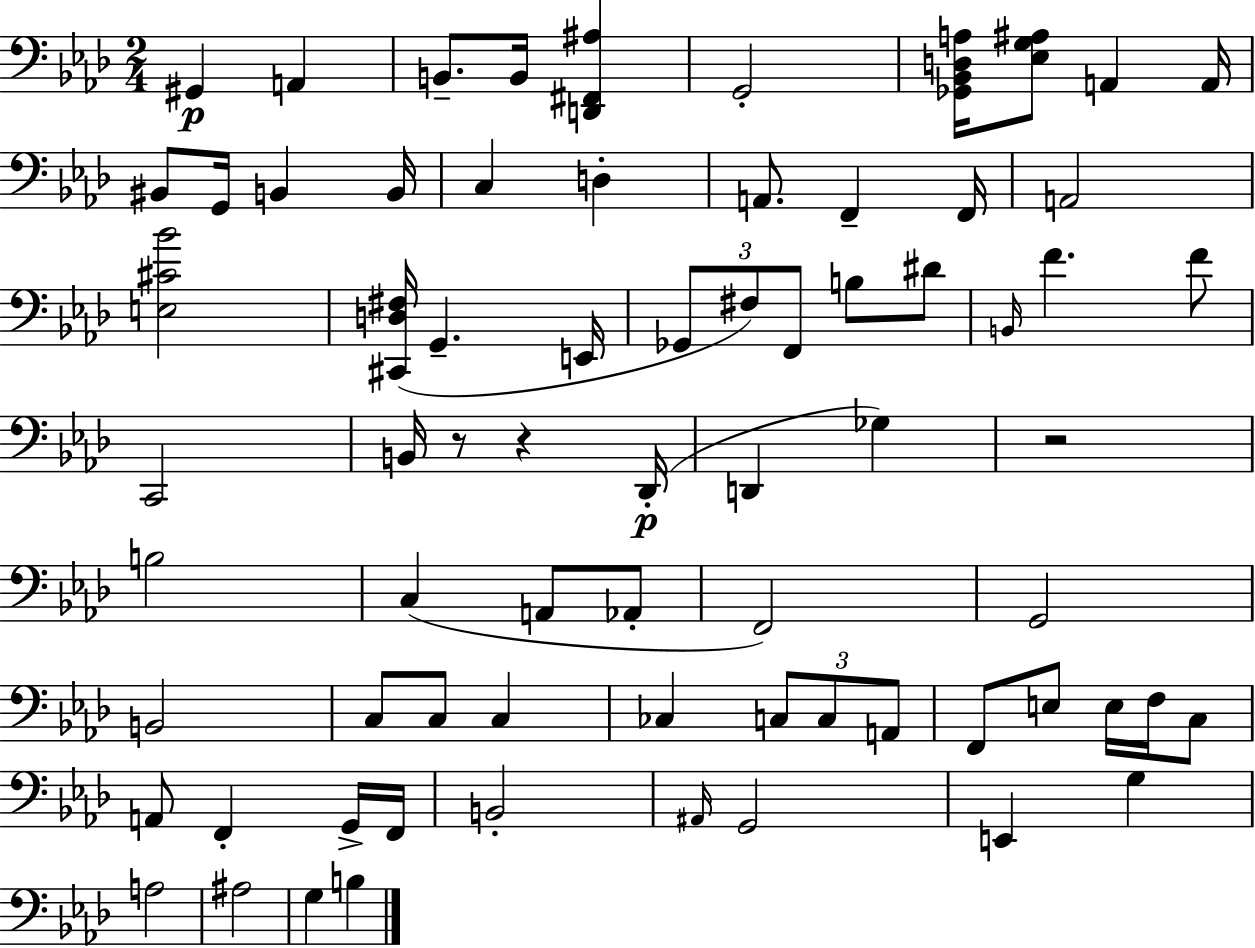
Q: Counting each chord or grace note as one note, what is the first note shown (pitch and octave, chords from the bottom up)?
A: G#2